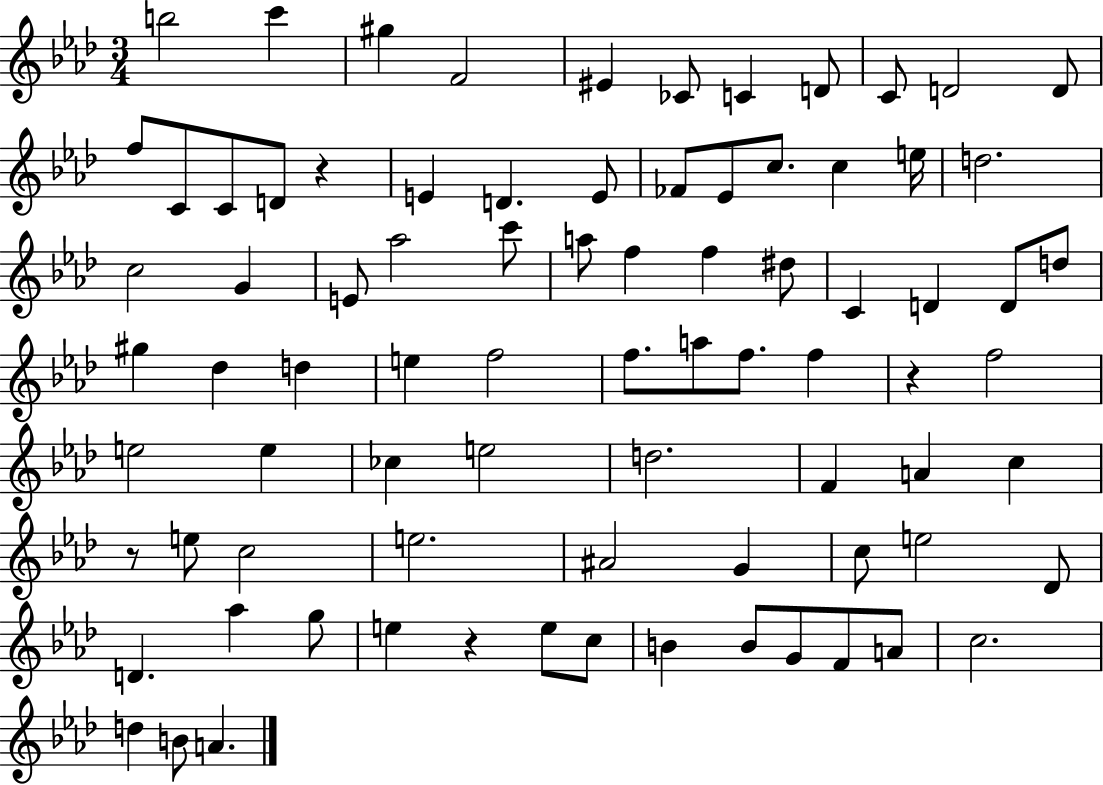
X:1
T:
M:3/4
L:1/8
K:Ab
=b4 c'2 | ^g2 F4 | ^E2 _C =C2 =D | C =D4 =D |
f C C =D z2 | =E2 =D3 =E | _F E c3/2 c2 =e/2 | =d6 |
c4 G2 | =E a4 c' | =a f2 f2 ^d | C2 =D2 =D =d |
^g2 d2 =d2 | =e2 f4 | f3/2 =a f3/2 f2 | z2 f4 |
=e4 =e2 | _c2 =e4 | =d6 | F2 =A2 c2 |
z =e c4 | =e6 | ^A4 G2 | c =e4 D |
=D3 a2 g | =e2 z2 =e c | =B2 =B G F =A | c6 |
=d2 =B =A3 |]